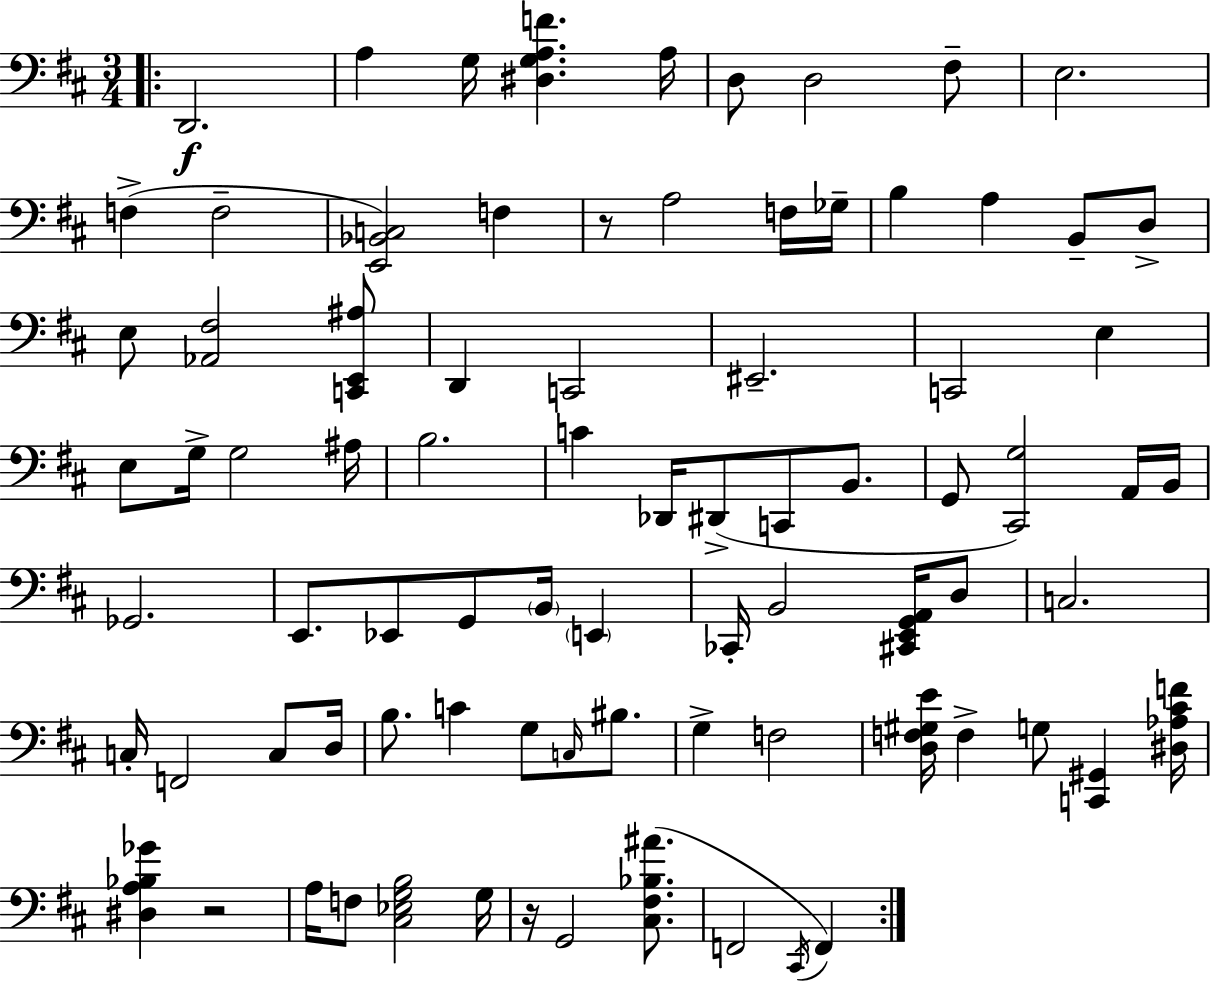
D2/h. A3/q G3/s [D#3,G3,A3,F4]/q. A3/s D3/e D3/h F#3/e E3/h. F3/q F3/h [E2,Bb2,C3]/h F3/q R/e A3/h F3/s Gb3/s B3/q A3/q B2/e D3/e E3/e [Ab2,F#3]/h [C2,E2,A#3]/e D2/q C2/h E#2/h. C2/h E3/q E3/e G3/s G3/h A#3/s B3/h. C4/q Db2/s D#2/e C2/e B2/e. G2/e [C#2,G3]/h A2/s B2/s Gb2/h. E2/e. Eb2/e G2/e B2/s E2/q Cb2/s B2/h [C#2,E2,G2,A2]/s D3/e C3/h. C3/s F2/h C3/e D3/s B3/e. C4/q G3/e {C3/s} B#3/e. G3/q F3/h [D3,F3,G#3,E4]/s F3/q G3/e [C2,G#2]/q [D#3,Ab3,C#4,F4]/s [D#3,A3,Bb3,Gb4]/q R/h A3/s F3/e [C#3,Eb3,G3,B3]/h G3/s R/s G2/h [C#3,F#3,Bb3,A#4]/e. F2/h {C#2/s} F2/q